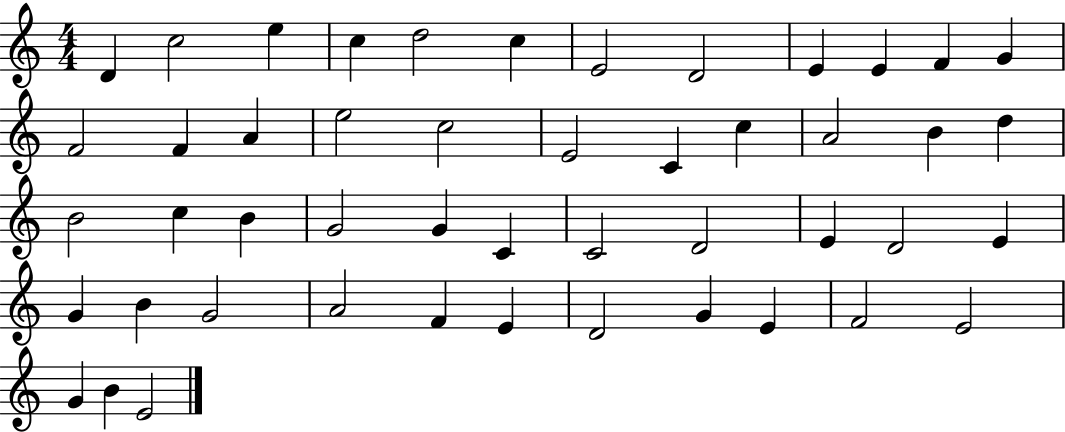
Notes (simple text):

D4/q C5/h E5/q C5/q D5/h C5/q E4/h D4/h E4/q E4/q F4/q G4/q F4/h F4/q A4/q E5/h C5/h E4/h C4/q C5/q A4/h B4/q D5/q B4/h C5/q B4/q G4/h G4/q C4/q C4/h D4/h E4/q D4/h E4/q G4/q B4/q G4/h A4/h F4/q E4/q D4/h G4/q E4/q F4/h E4/h G4/q B4/q E4/h